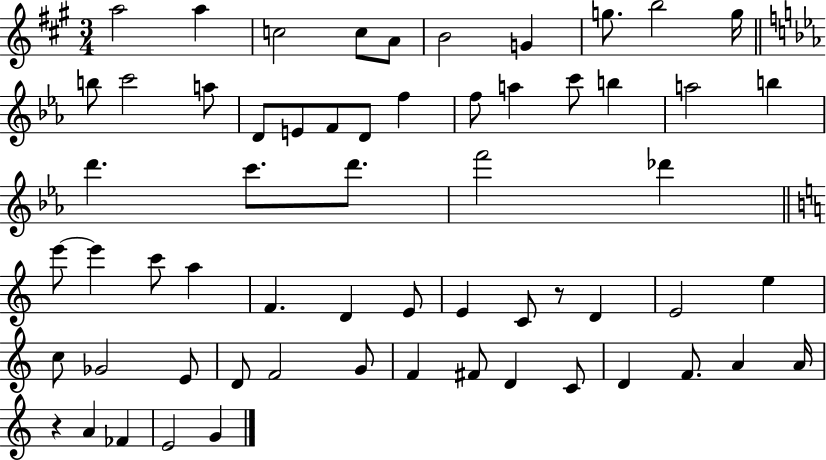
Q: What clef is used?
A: treble